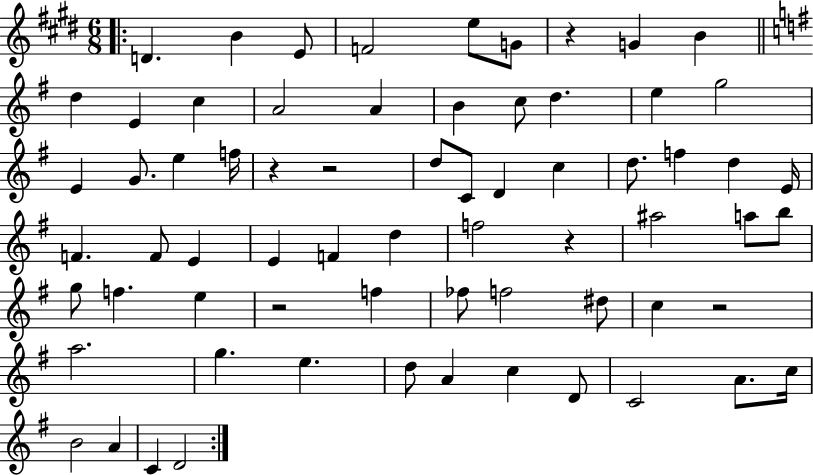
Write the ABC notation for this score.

X:1
T:
M:6/8
L:1/8
K:E
|: =D3 B2 E | =F4 e =G | z2 =G2 B2 ||
K:G
d2 E2 c2 | A4 A2 | B2 c d3 | e2 g4 |
E2 G3/2 e2 =f/2 | z2 z4 | d C D2 c2 | d3/2 =f2 d2 E/2 |
=F3 =F E2 | E2 =F2 d2 | =f4 z2 | ^a4 =a b |
g =f3 e2 | z4 =f2 | _f =f4 ^d | c2 z4 |
a6 | g3 e3 | d A2 c2 D | C4 A3/2 c/2 |
B4 A2 | C2 D4 :|